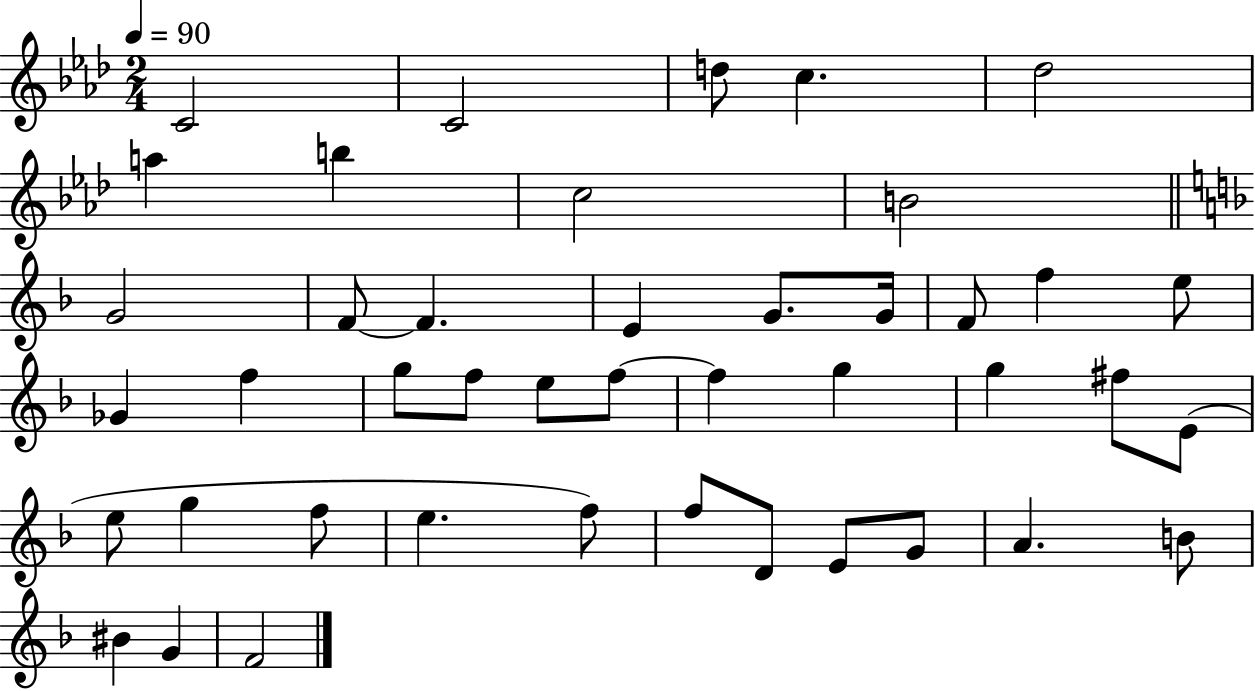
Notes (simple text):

C4/h C4/h D5/e C5/q. Db5/h A5/q B5/q C5/h B4/h G4/h F4/e F4/q. E4/q G4/e. G4/s F4/e F5/q E5/e Gb4/q F5/q G5/e F5/e E5/e F5/e F5/q G5/q G5/q F#5/e E4/e E5/e G5/q F5/e E5/q. F5/e F5/e D4/e E4/e G4/e A4/q. B4/e B#4/q G4/q F4/h